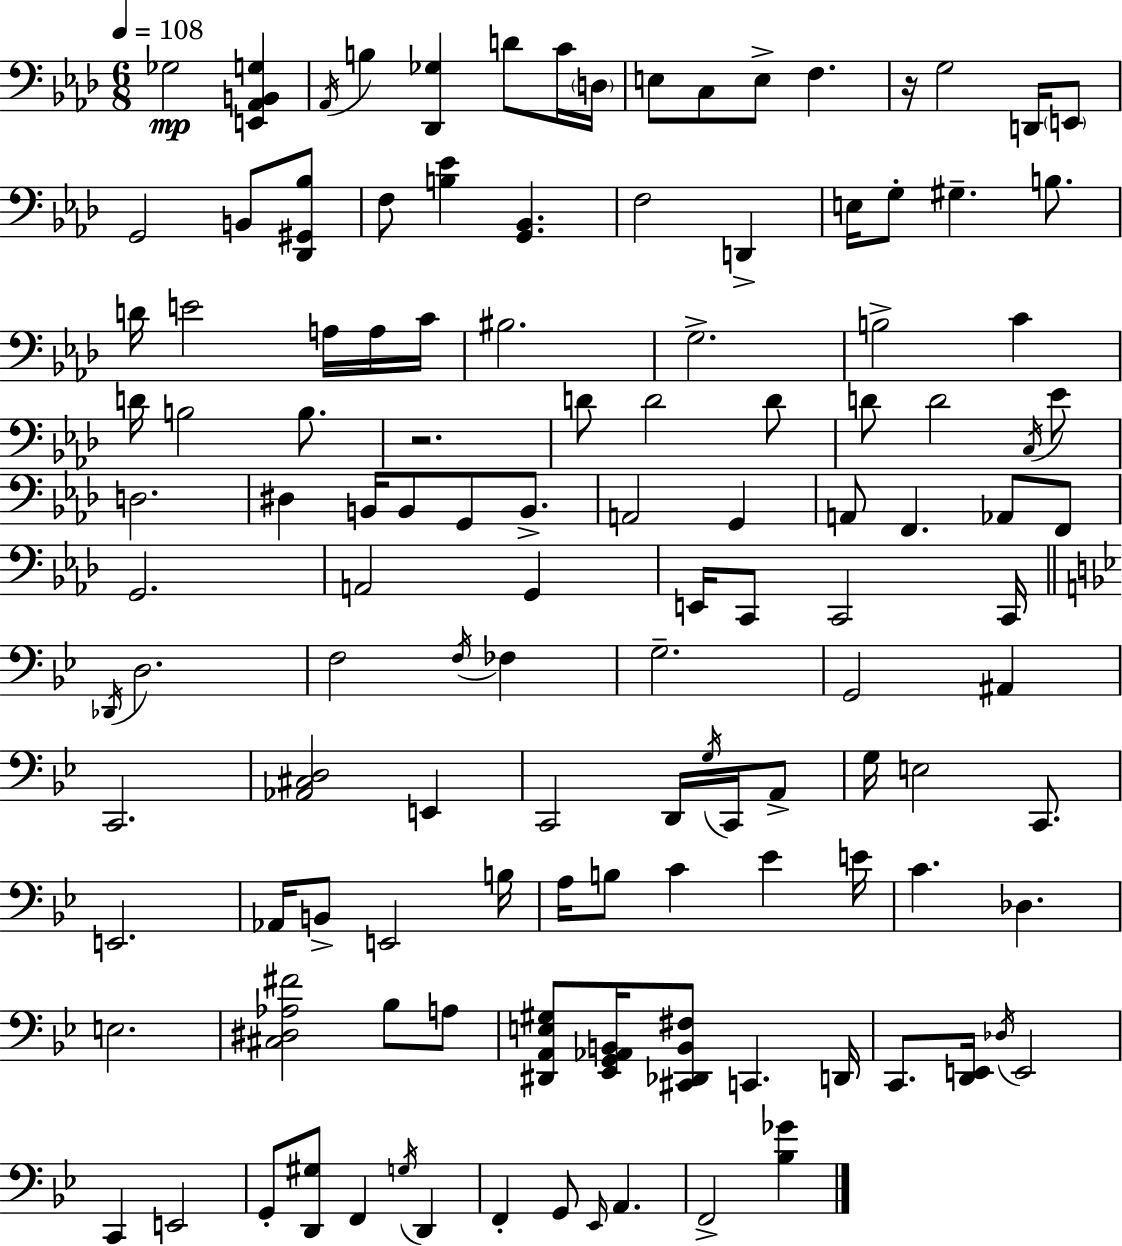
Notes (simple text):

Gb3/h [E2,Ab2,B2,G3]/q {Ab2/s} B3/q [Db2,Gb3]/q D4/e C4/s D3/s E3/e C3/e E3/e F3/q. R/s G3/h D2/s E2/e G2/h B2/e [Db2,G#2,Bb3]/e F3/e [B3,Eb4]/q [G2,Bb2]/q. F3/h D2/q E3/s G3/e G#3/q. B3/e. D4/s E4/h A3/s A3/s C4/s B#3/h. G3/h. B3/h C4/q D4/s B3/h B3/e. R/h. D4/e D4/h D4/e D4/e D4/h {C3/s} Eb4/e D3/h. D#3/q B2/s B2/e G2/e B2/e. A2/h G2/q A2/e F2/q. Ab2/e F2/e G2/h. A2/h G2/q E2/s C2/e C2/h C2/s {Db2/s} D3/h. F3/h {F3/s} Fb3/q G3/h. G2/h A#2/q C2/h. [Ab2,C#3,D3]/h E2/q C2/h D2/s {G3/s} C2/s A2/e G3/s E3/h C2/e. E2/h. Ab2/s B2/e E2/h B3/s A3/s B3/e C4/q Eb4/q E4/s C4/q. Db3/q. E3/h. [C#3,D#3,Ab3,F#4]/h Bb3/e A3/e [D#2,A2,E3,G#3]/e [Eb2,G2,Ab2,B2]/s [C#2,Db2,B2,F#3]/e C2/q. D2/s C2/e. [D2,E2]/s {Db3/s} E2/h C2/q E2/h G2/e [D2,G#3]/e F2/q {G3/s} D2/q F2/q G2/e {Eb2/s} A2/q. F2/h [Bb3,Gb4]/q